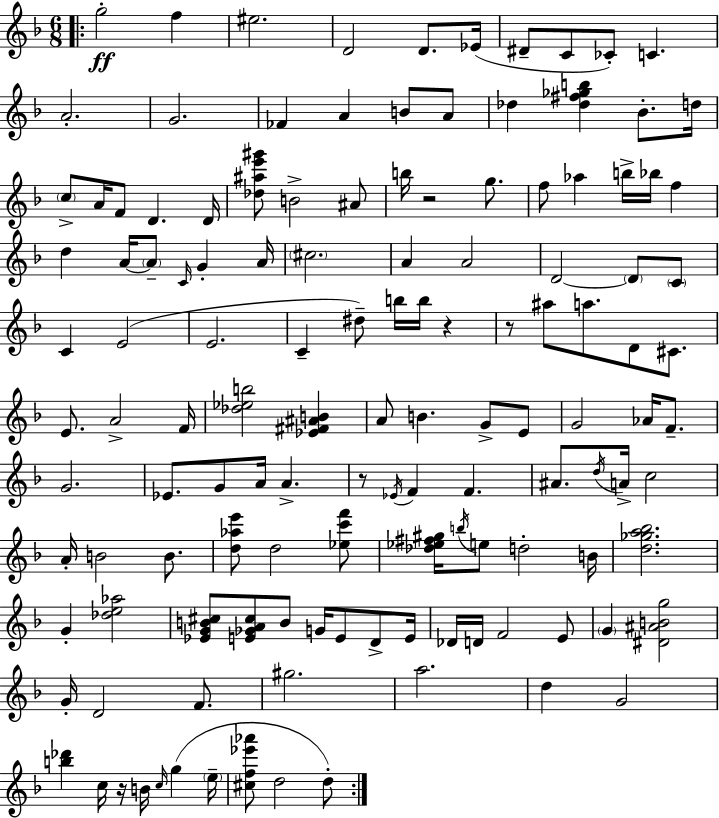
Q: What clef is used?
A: treble